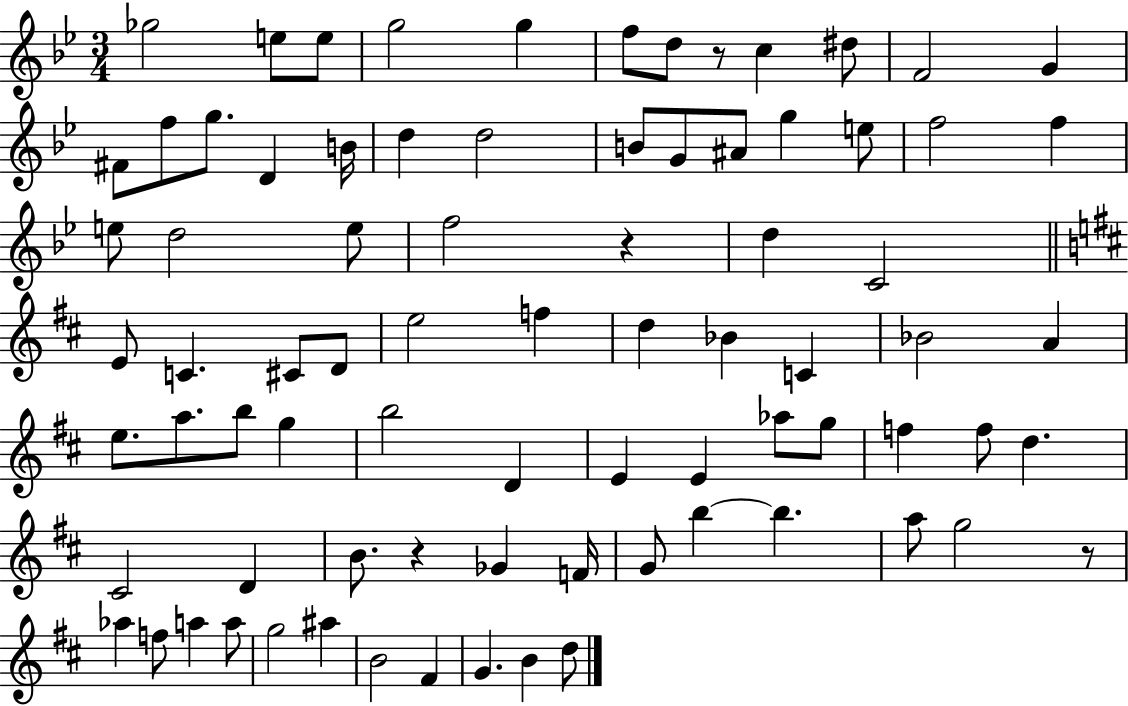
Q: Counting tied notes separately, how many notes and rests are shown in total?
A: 80